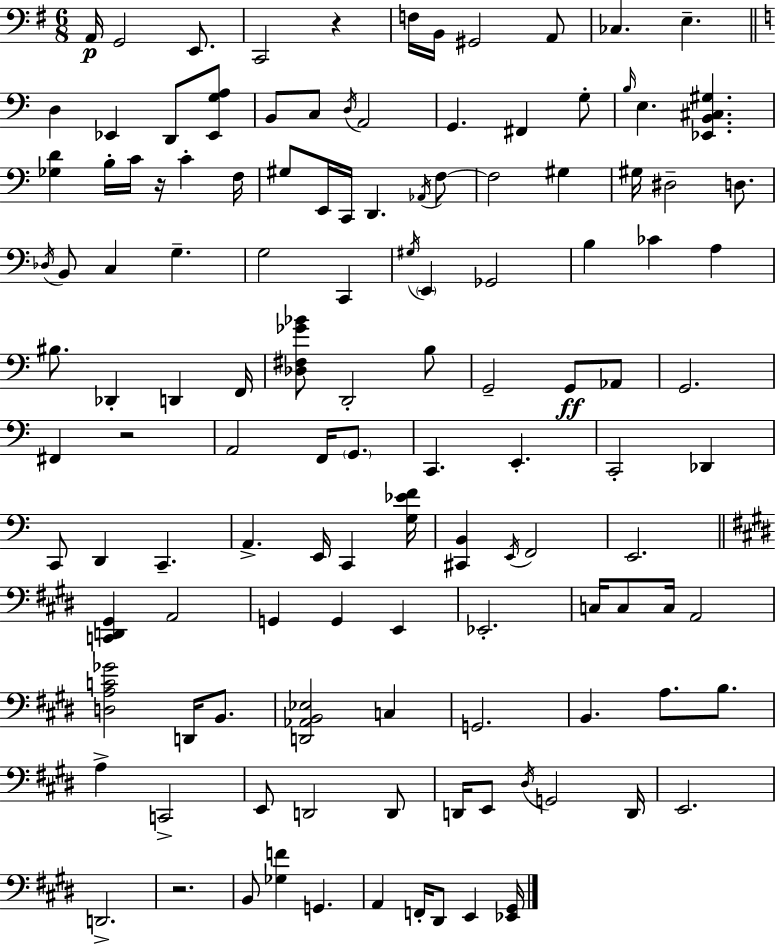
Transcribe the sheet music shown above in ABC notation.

X:1
T:
M:6/8
L:1/8
K:Em clef=bass
!p!A,,/2 G,,4 E,,3/2 | C,,4 z2 | =F,/2 B,,/2 ^G,,4 A,, | _C,3 !tenuto!E,3 ||
K:Am clef=bass
D,2 _E,,2 D,, [_E,,G,A,] | B,, C, {/D,/2} A,,4 | G,,3 ^F,,2 .G, | {B,/2} E,3 [_E,,B,,^C,^G,]3 |
[_G,D]2 .B,/2 C/2 z/2 .C2 F,/2 | ^G, E,,/2 C,,/2 D,,3 {/_A,,/2} F,- | F,4 ^G,2 | ^G,/2 !tenuto!^D,4 =D,3/2 |
{/_D,/2} B,, C,2 !tenuto!G,3 | G,4 C,,2 | {/^G,/2} E,,2 _G,,4 | B,2 _C2 A,2 |
^B,3/2 ._D,,2 =D,,2 F,,/2 | [_D,^F,_G_B] .=D,,4 =B, | !tenuto!G,,4 !ff!G,, _A,, | G,,6 |
^F,,2 z4 | A,,4 F,,/2 G,,3/2 | C,,3 .E,,3 | .C,,4 _D,,2 |
C,, D,,2 !tenuto!C,,3 | !accent!A,,3 E,,/2 C,,2 [G,_EF]/2 | [^C,,B,,]2 {/E,,/2} F,,4 | E,,6 ||
K:E clef=bass
[=C,,=D,,G,,]2 A,,4 | =G,,2 =G,,2 E,,2 | ._E,,6 | =C,/2 =C, =C,/2 A,,4 |
[=D,A,=C_G]4 =D,,/2 B,,3/2 | [=D,,_A,,B,,_E,]4 =C,2 | =G,,6 | B,,3 A,3/2 B,3/2 |
!accent!A,2 !accent!=C,,4 | E,, =D,,4 =D,, | =D,,/2 E,, {/^D,/2} =G,,4 =D,,/2 | E,,6 |
!accent!=D,,6 | z6 | B,, [_G,=F]2 =G,,3 | A,,2 .=F,,/2 D,, E,,2 [_E,,G,,]/2 |]